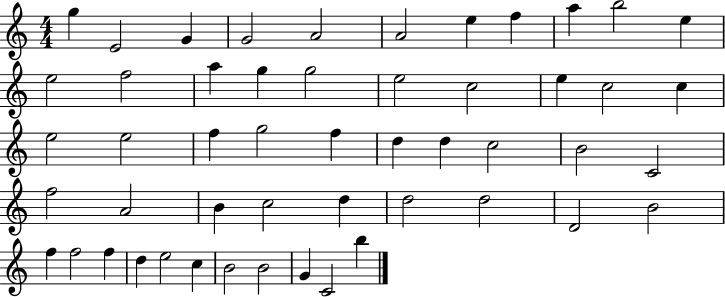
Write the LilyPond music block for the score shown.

{
  \clef treble
  \numericTimeSignature
  \time 4/4
  \key c \major
  g''4 e'2 g'4 | g'2 a'2 | a'2 e''4 f''4 | a''4 b''2 e''4 | \break e''2 f''2 | a''4 g''4 g''2 | e''2 c''2 | e''4 c''2 c''4 | \break e''2 e''2 | f''4 g''2 f''4 | d''4 d''4 c''2 | b'2 c'2 | \break f''2 a'2 | b'4 c''2 d''4 | d''2 d''2 | d'2 b'2 | \break f''4 f''2 f''4 | d''4 e''2 c''4 | b'2 b'2 | g'4 c'2 b''4 | \break \bar "|."
}